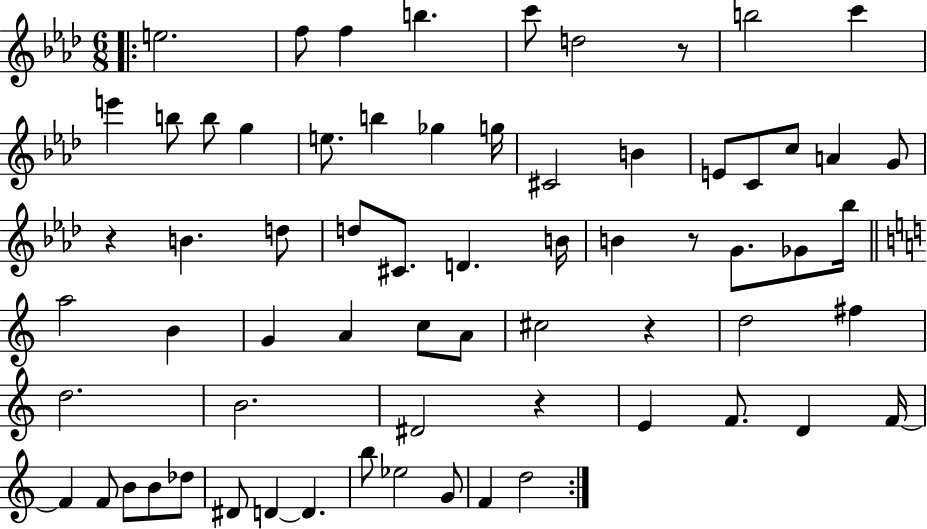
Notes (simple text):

E5/h. F5/e F5/q B5/q. C6/e D5/h R/e B5/h C6/q E6/q B5/e B5/e G5/q E5/e. B5/q Gb5/q G5/s C#4/h B4/q E4/e C4/e C5/e A4/q G4/e R/q B4/q. D5/e D5/e C#4/e. D4/q. B4/s B4/q R/e G4/e. Gb4/e Bb5/s A5/h B4/q G4/q A4/q C5/e A4/e C#5/h R/q D5/h F#5/q D5/h. B4/h. D#4/h R/q E4/q F4/e. D4/q F4/s F4/q F4/e B4/e B4/e Db5/e D#4/e D4/q D4/q. B5/e Eb5/h G4/e F4/q D5/h